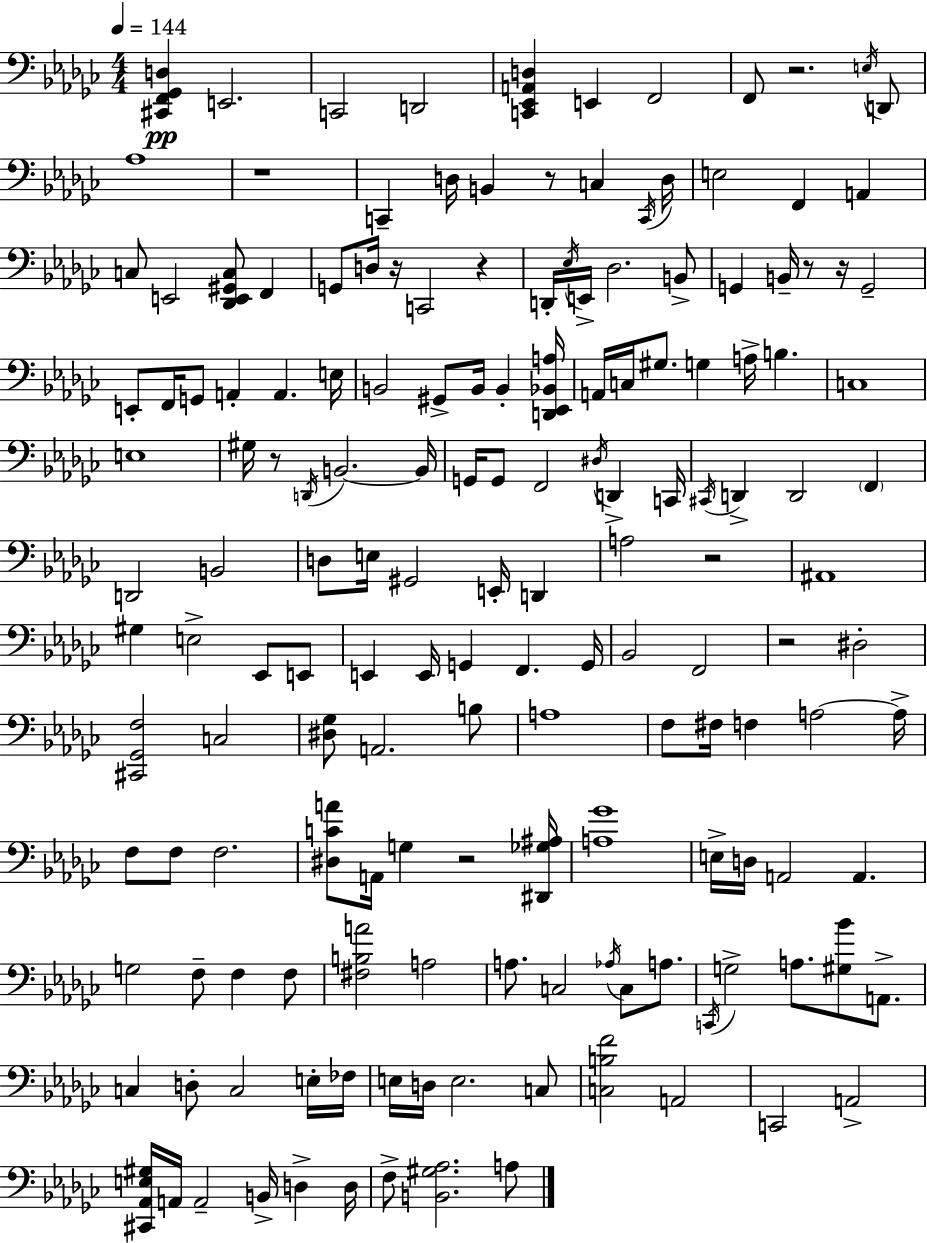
[C#2,F2,Gb2,D3]/q E2/h. C2/h D2/h [C2,Eb2,A2,D3]/q E2/q F2/h F2/e R/h. {E3/s} D2/e Ab3/w R/w C2/q D3/s B2/q R/e C3/q {C2/s} D3/s E3/h F2/q A2/q C3/e E2/h [Db2,E2,G#2,C3]/e F2/q G2/e D3/s R/s C2/h R/q D2/s {Eb3/s} E2/s Db3/h. B2/e G2/q B2/s R/e R/s G2/h E2/e F2/s G2/e A2/q A2/q. E3/s B2/h G#2/e B2/s B2/q [D2,Eb2,Bb2,A3]/s A2/s C3/s G#3/e. G3/q A3/s B3/q. C3/w E3/w G#3/s R/e {D2/s} B2/h. B2/s G2/s G2/e F2/h {D#3/s} D2/q C2/s {C#2/s} D2/q D2/h F2/q D2/h B2/h D3/e E3/s G#2/h E2/s D2/q A3/h R/h A#2/w G#3/q E3/h Eb2/e E2/e E2/q E2/s G2/q F2/q. G2/s Bb2/h F2/h R/h D#3/h [C#2,Gb2,F3]/h C3/h [D#3,Gb3]/e A2/h. B3/e A3/w F3/e F#3/s F3/q A3/h A3/s F3/e F3/e F3/h. [D#3,C4,A4]/e A2/s G3/q R/h [D#2,Gb3,A#3]/s [A3,Gb4]/w E3/s D3/s A2/h A2/q. G3/h F3/e F3/q F3/e [F#3,B3,A4]/h A3/h A3/e. C3/h {Ab3/s} C3/e A3/e. {C2/s} G3/h A3/e. [G#3,Bb4]/e A2/e. C3/q D3/e C3/h E3/s Fb3/s E3/s D3/s E3/h. C3/e [C3,B3,F4]/h A2/h C2/h A2/h [C#2,Ab2,E3,G#3]/s A2/s A2/h B2/s D3/q D3/s F3/e [B2,G#3,Ab3]/h. A3/e